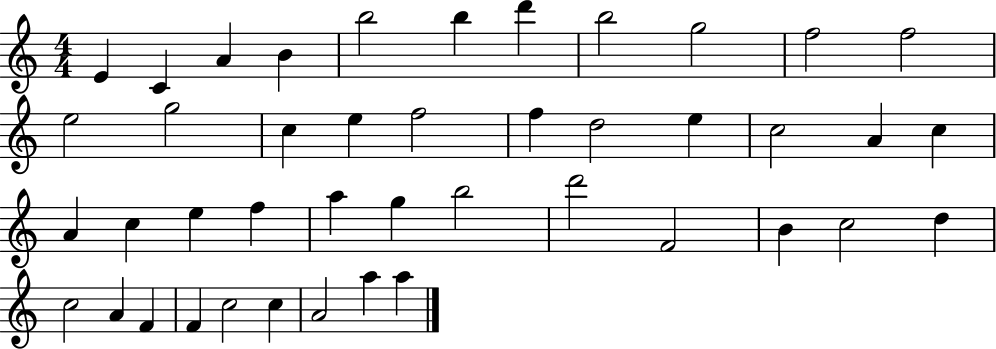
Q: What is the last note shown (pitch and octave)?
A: A5